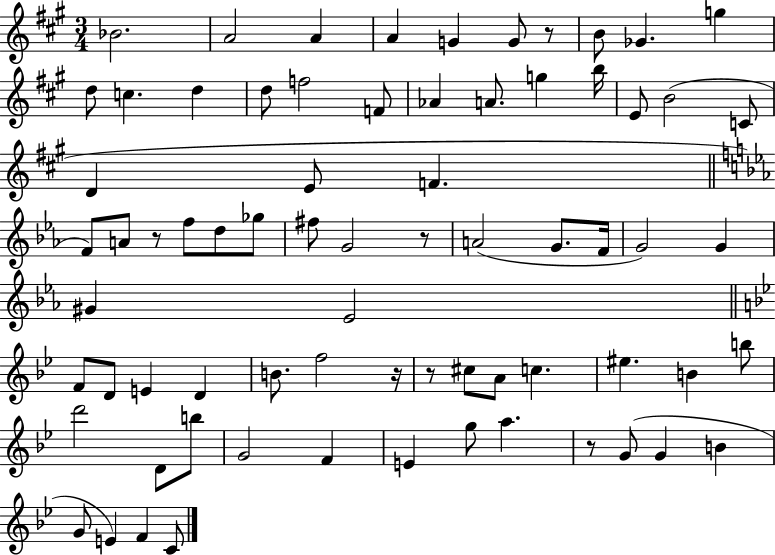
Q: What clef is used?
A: treble